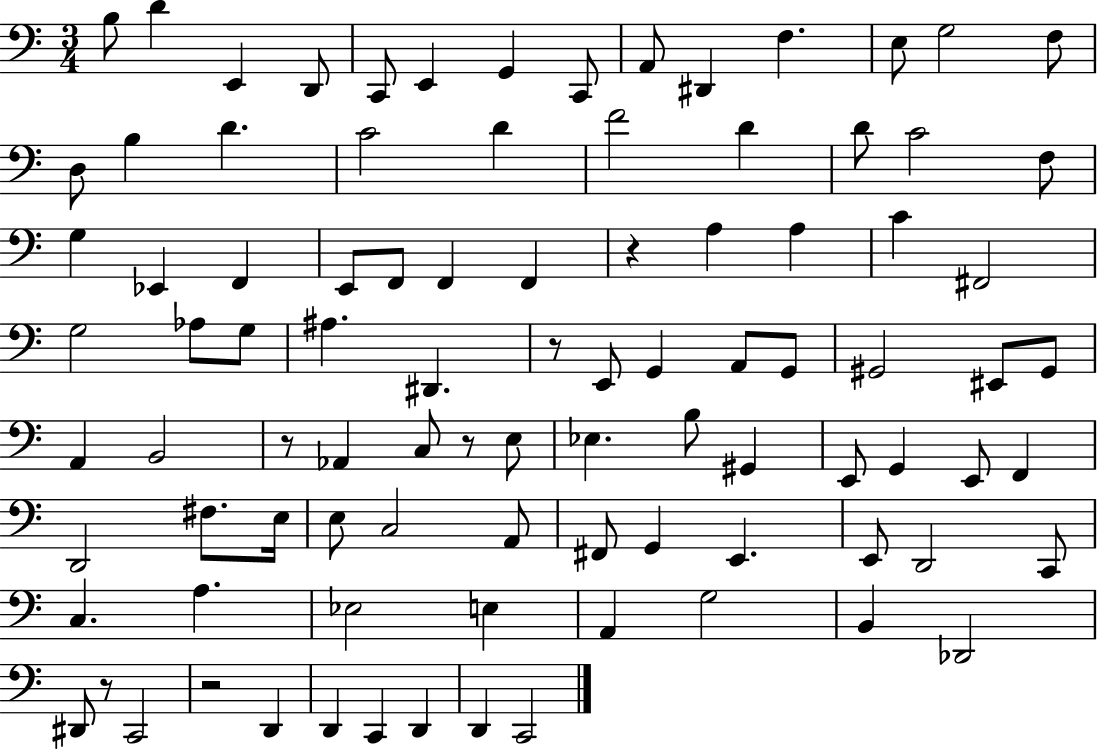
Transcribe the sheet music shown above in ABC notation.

X:1
T:
M:3/4
L:1/8
K:C clef=bass
B, D2 E,,2 D,, | C,, E,,2 G,,2 C,, | A,, ^D,,2 F,3 | E, G,4 F, |
D, B,2 D3 | C4 D2 | F4 D2 | D C4 F, |
G,2 _E,,2 F,,2 | E,, F,, F,,2 F,,2 | z2 A,2 A,2 | C2 ^F,,4 |
G,4 _A, G, | ^A,3 ^D,,3 | z E,, G,,2 A,, G,, | ^G,,4 ^E,, ^G,, |
A,,2 B,,4 | z _A,,2 C, z E, | _E,3 B, ^G,,2 | E,, G,,2 E,, F,,2 |
D,,4 ^F,3/2 E,/2 | E, C,4 A,, | ^F,, G,,2 E,,3 | E,, D,,4 C,, |
C,3 A,3 | _E,4 =E,2 | A,,2 G,4 | B,,2 _D,,4 |
^D,, z C,,4 | z4 D,,2 | D,,2 C,,2 D,,2 | D,,2 C,,4 |]